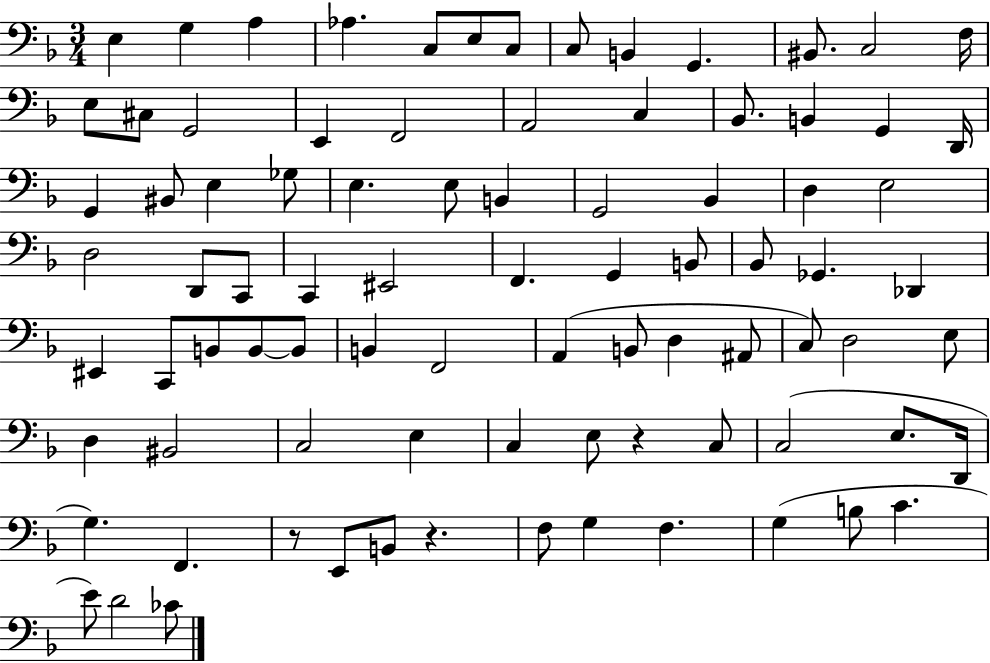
X:1
T:
M:3/4
L:1/8
K:F clef=bass
E,2 G,2 A,2 | _A,3 C, E, C, | C, =B,,2 G,,3 | ^B,,3/2 C,4 F,/2 |
E, ^C, G,,4 | E,,2 F,,4 | A,,4 C,2 | B,,3/2 =B,,2 G,,2 D,,/2 |
G,,2 ^B,, E,2 _G, | E,3 E, =B,,2 | G,,4 B,,2 | D,2 E,4 |
D,4 D,, C,, | C,,2 ^E,,4 | F,,3 G,,2 =B,, | B,, _G,,3 _D,,2 |
^E,,2 C,, =B,, =B,,- =B,, | =B,,2 F,,4 | (A,,2 =B,, D,2 ^A,, | C,) D,4 E, |
D,2 ^B,,4 | C,4 E,2 | C,2 E, z2 C, | (C,4 E,3/2 D,,/2 |
G,3) F,,3 | z E,, =B,, z3 | F, G,2 F,3 | (G,2 =B, C3 |
E) D4 _C |]